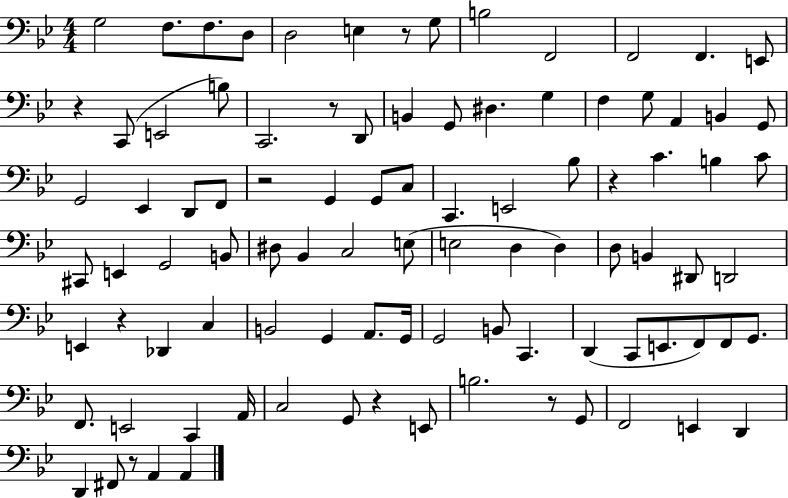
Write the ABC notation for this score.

X:1
T:
M:4/4
L:1/8
K:Bb clef=bass
G,4 F,3/2 F,3/2 D, | D,4 =E,2 z G, | =B,4 F,,4 | F,,4 F,,3 =E,, |
z2 (C,, =E,,4 =B,) | C,,6 z D,, | =B,,2 G,, ^D,3 G,2 | F,2 G, A,,2 =B,,2 G,, |
G,,4 E,,2 D,, F,, | z4 G,,2 G,, C, | C,,3 =E,,4 B, | z2 C3 =B,2 C |
^C,, =E,,2 G,,4 =B,, | ^D, B,,2 C,4 (=E, | =E,4 D,2 D,2) | D, =B,,2 ^D,, =D,,4 |
=E,,2 z2 _D,,2 C,2 | =B,,4 G,,2 A,,3/2 G,,/2 | G,,4 =B,, C,,3 | (D,,2 C,, =E,,3/2 F,,) F,, G,,3/2 |
F,,3/2 =E,,4 C,,2 A,,/2 | C,4 G,, z2 =E,, | =B,6 z G,, | F,,4 =E,,2 D,,2 |
D,,2 ^F,, z A,,2 A,,2 |]